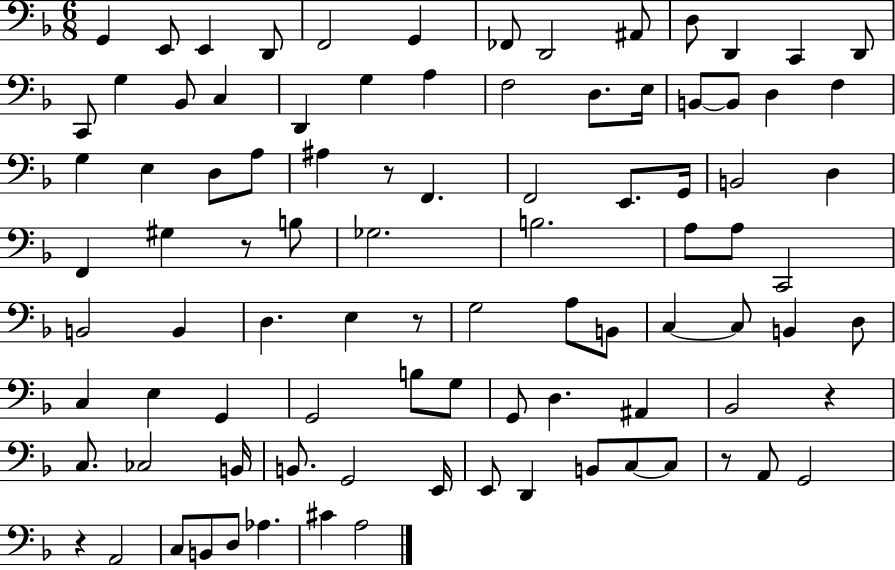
X:1
T:
M:6/8
L:1/8
K:F clef=bass
G,,2 E,, E,,2 D,, | F,,4 G,,2 | _F,, D,,4 ^A,, | D, D,,2 C,,2 D,, |
C,, G,2 B,, C,2 | D,,2 G,2 A,2 | F,4 D,3/2 E,/2 | =B,,- =B,, D,2 F,2 |
G,2 E,2 D, A, | ^A,2 z F,,3 | F,,4 E,,3/2 G,,/2 | =B,,4 D,2 |
F,,2 ^G,2 z =B, | _G,6 | =B,6 | A, A, C,,4 |
=B,,4 =B,,2 | D,3 E,2 z | G,4 A, =B,, | C,2- C, =B,,2 D, |
C,2 E,2 G,,2 | G,,4 =B, G, | G,, D,3 ^A,,2 | B,,4 z2 |
C,3/2 _C,4 =B,,/2 | =B,,3/2 G,,4 E,,/2 | E,, D,,2 =B,, C,- C, | z A,, G,,4 |
z2 A,,4 | C, =B,, D, _A,3 | ^C2 A,4 |]